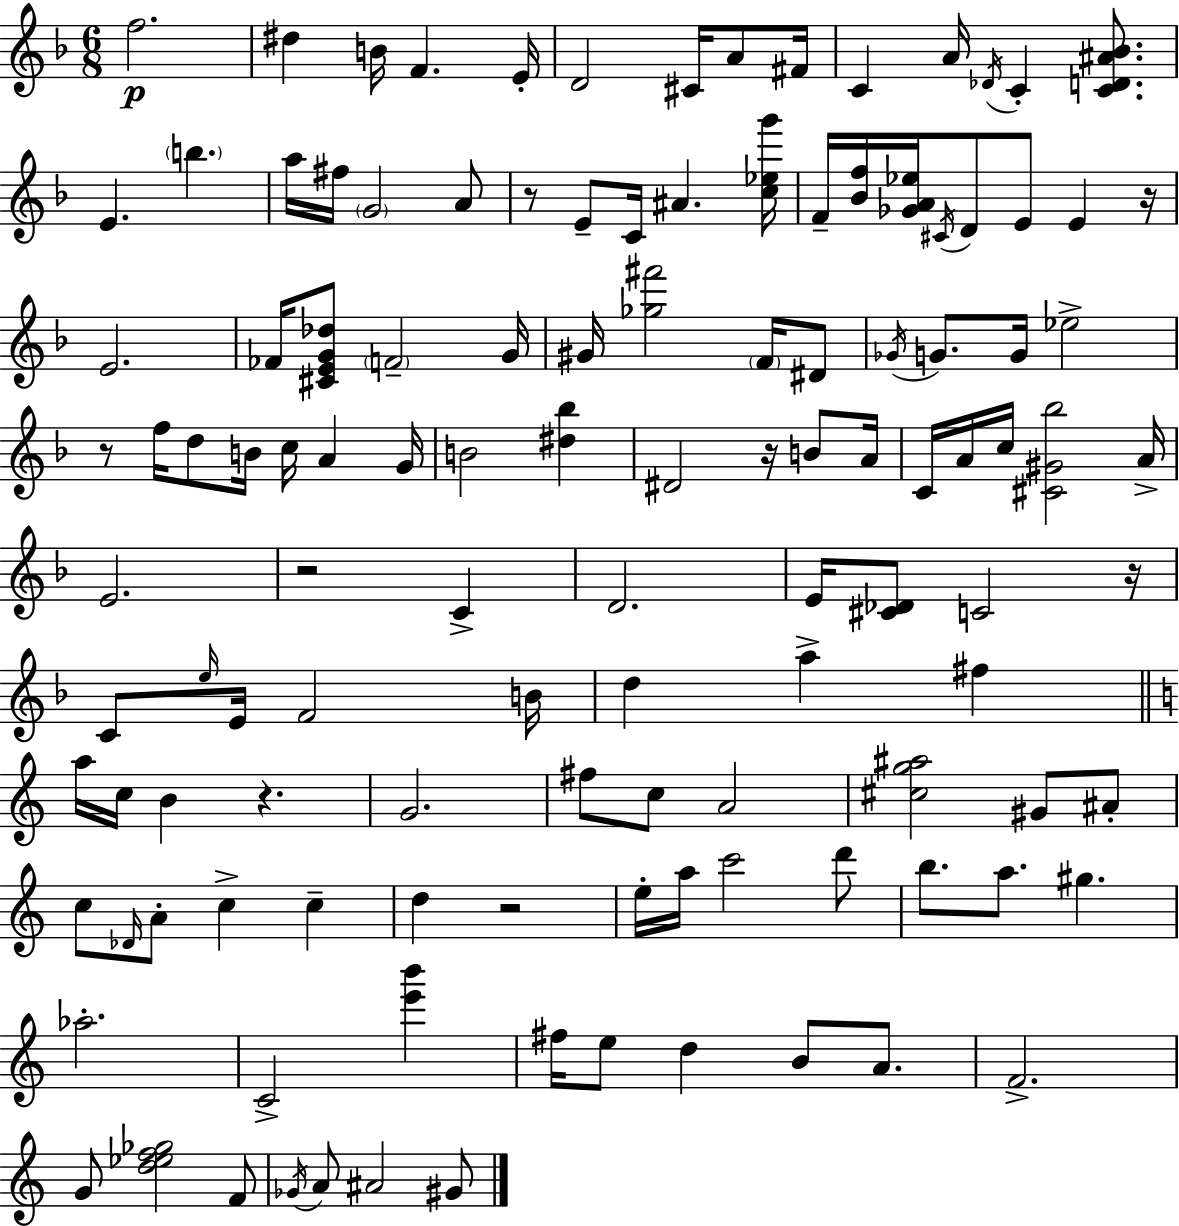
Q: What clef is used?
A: treble